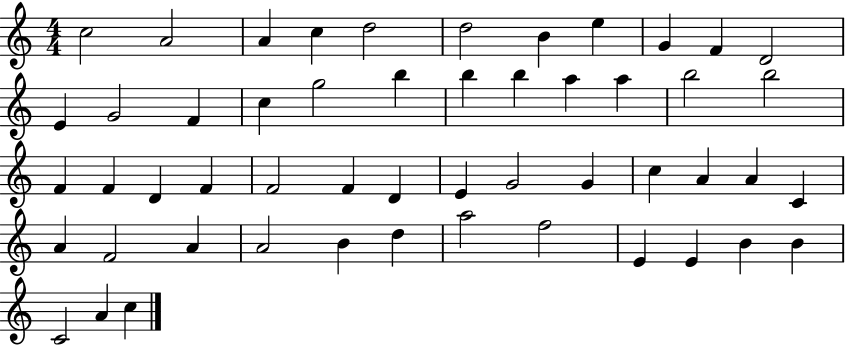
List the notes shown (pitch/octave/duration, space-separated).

C5/h A4/h A4/q C5/q D5/h D5/h B4/q E5/q G4/q F4/q D4/h E4/q G4/h F4/q C5/q G5/h B5/q B5/q B5/q A5/q A5/q B5/h B5/h F4/q F4/q D4/q F4/q F4/h F4/q D4/q E4/q G4/h G4/q C5/q A4/q A4/q C4/q A4/q F4/h A4/q A4/h B4/q D5/q A5/h F5/h E4/q E4/q B4/q B4/q C4/h A4/q C5/q